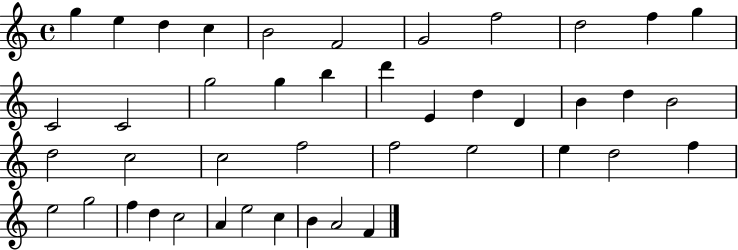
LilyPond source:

{
  \clef treble
  \time 4/4
  \defaultTimeSignature
  \key c \major
  g''4 e''4 d''4 c''4 | b'2 f'2 | g'2 f''2 | d''2 f''4 g''4 | \break c'2 c'2 | g''2 g''4 b''4 | d'''4 e'4 d''4 d'4 | b'4 d''4 b'2 | \break d''2 c''2 | c''2 f''2 | f''2 e''2 | e''4 d''2 f''4 | \break e''2 g''2 | f''4 d''4 c''2 | a'4 e''2 c''4 | b'4 a'2 f'4 | \break \bar "|."
}